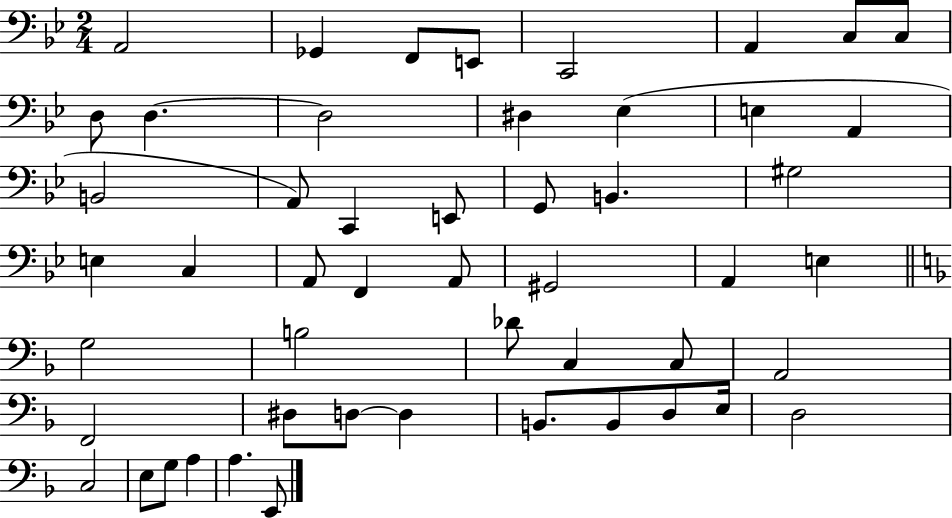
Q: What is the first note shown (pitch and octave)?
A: A2